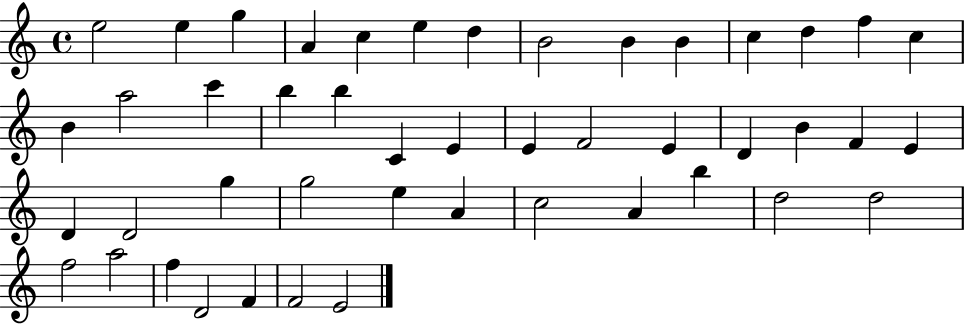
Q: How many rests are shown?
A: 0